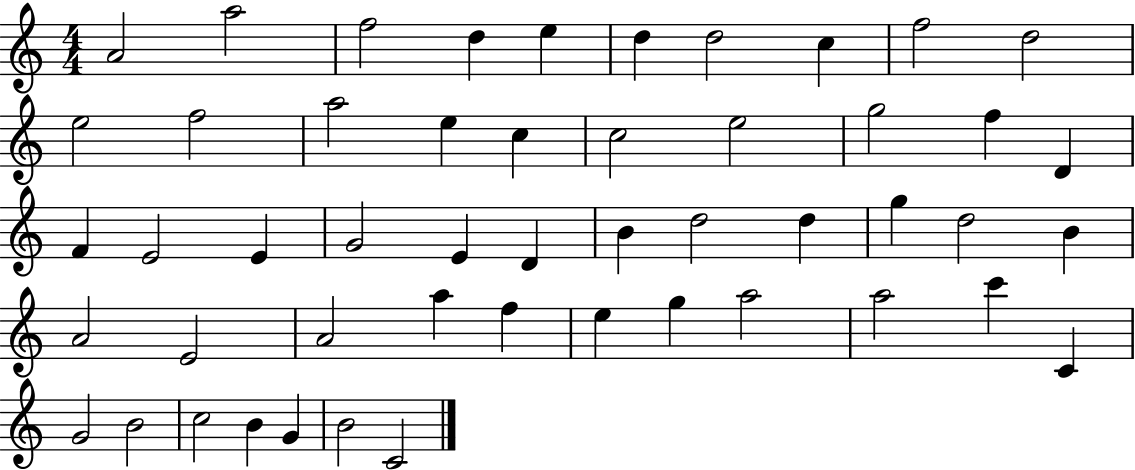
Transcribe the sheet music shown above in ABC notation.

X:1
T:
M:4/4
L:1/8
K:C
A4 a4 | f4 d2 e2 | d2 d4 c2 | f4 d4 |
e4 f4 | a4 e2 c2 | c4 e4 | g4 f2 D2 |
F2 E4 E2 | G4 E2 D2 | B2 d4 d2 | g2 d4 B2 |
A4 E4 | A4 a2 f2 | e2 g2 a4 | a4 c'2 C2 |
G4 B4 | c4 B2 G2 | B4 C4 |]